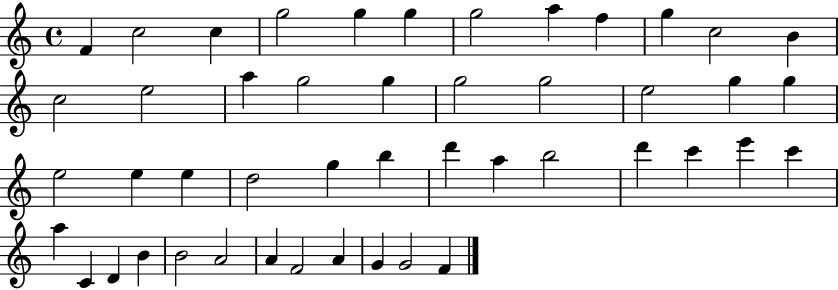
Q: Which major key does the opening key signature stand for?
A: C major